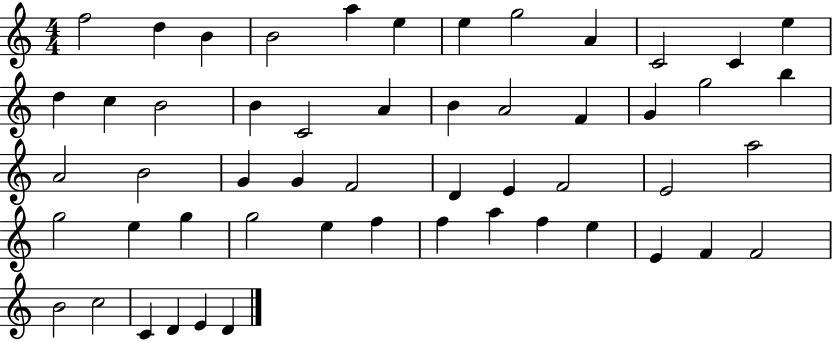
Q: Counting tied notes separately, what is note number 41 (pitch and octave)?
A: F5